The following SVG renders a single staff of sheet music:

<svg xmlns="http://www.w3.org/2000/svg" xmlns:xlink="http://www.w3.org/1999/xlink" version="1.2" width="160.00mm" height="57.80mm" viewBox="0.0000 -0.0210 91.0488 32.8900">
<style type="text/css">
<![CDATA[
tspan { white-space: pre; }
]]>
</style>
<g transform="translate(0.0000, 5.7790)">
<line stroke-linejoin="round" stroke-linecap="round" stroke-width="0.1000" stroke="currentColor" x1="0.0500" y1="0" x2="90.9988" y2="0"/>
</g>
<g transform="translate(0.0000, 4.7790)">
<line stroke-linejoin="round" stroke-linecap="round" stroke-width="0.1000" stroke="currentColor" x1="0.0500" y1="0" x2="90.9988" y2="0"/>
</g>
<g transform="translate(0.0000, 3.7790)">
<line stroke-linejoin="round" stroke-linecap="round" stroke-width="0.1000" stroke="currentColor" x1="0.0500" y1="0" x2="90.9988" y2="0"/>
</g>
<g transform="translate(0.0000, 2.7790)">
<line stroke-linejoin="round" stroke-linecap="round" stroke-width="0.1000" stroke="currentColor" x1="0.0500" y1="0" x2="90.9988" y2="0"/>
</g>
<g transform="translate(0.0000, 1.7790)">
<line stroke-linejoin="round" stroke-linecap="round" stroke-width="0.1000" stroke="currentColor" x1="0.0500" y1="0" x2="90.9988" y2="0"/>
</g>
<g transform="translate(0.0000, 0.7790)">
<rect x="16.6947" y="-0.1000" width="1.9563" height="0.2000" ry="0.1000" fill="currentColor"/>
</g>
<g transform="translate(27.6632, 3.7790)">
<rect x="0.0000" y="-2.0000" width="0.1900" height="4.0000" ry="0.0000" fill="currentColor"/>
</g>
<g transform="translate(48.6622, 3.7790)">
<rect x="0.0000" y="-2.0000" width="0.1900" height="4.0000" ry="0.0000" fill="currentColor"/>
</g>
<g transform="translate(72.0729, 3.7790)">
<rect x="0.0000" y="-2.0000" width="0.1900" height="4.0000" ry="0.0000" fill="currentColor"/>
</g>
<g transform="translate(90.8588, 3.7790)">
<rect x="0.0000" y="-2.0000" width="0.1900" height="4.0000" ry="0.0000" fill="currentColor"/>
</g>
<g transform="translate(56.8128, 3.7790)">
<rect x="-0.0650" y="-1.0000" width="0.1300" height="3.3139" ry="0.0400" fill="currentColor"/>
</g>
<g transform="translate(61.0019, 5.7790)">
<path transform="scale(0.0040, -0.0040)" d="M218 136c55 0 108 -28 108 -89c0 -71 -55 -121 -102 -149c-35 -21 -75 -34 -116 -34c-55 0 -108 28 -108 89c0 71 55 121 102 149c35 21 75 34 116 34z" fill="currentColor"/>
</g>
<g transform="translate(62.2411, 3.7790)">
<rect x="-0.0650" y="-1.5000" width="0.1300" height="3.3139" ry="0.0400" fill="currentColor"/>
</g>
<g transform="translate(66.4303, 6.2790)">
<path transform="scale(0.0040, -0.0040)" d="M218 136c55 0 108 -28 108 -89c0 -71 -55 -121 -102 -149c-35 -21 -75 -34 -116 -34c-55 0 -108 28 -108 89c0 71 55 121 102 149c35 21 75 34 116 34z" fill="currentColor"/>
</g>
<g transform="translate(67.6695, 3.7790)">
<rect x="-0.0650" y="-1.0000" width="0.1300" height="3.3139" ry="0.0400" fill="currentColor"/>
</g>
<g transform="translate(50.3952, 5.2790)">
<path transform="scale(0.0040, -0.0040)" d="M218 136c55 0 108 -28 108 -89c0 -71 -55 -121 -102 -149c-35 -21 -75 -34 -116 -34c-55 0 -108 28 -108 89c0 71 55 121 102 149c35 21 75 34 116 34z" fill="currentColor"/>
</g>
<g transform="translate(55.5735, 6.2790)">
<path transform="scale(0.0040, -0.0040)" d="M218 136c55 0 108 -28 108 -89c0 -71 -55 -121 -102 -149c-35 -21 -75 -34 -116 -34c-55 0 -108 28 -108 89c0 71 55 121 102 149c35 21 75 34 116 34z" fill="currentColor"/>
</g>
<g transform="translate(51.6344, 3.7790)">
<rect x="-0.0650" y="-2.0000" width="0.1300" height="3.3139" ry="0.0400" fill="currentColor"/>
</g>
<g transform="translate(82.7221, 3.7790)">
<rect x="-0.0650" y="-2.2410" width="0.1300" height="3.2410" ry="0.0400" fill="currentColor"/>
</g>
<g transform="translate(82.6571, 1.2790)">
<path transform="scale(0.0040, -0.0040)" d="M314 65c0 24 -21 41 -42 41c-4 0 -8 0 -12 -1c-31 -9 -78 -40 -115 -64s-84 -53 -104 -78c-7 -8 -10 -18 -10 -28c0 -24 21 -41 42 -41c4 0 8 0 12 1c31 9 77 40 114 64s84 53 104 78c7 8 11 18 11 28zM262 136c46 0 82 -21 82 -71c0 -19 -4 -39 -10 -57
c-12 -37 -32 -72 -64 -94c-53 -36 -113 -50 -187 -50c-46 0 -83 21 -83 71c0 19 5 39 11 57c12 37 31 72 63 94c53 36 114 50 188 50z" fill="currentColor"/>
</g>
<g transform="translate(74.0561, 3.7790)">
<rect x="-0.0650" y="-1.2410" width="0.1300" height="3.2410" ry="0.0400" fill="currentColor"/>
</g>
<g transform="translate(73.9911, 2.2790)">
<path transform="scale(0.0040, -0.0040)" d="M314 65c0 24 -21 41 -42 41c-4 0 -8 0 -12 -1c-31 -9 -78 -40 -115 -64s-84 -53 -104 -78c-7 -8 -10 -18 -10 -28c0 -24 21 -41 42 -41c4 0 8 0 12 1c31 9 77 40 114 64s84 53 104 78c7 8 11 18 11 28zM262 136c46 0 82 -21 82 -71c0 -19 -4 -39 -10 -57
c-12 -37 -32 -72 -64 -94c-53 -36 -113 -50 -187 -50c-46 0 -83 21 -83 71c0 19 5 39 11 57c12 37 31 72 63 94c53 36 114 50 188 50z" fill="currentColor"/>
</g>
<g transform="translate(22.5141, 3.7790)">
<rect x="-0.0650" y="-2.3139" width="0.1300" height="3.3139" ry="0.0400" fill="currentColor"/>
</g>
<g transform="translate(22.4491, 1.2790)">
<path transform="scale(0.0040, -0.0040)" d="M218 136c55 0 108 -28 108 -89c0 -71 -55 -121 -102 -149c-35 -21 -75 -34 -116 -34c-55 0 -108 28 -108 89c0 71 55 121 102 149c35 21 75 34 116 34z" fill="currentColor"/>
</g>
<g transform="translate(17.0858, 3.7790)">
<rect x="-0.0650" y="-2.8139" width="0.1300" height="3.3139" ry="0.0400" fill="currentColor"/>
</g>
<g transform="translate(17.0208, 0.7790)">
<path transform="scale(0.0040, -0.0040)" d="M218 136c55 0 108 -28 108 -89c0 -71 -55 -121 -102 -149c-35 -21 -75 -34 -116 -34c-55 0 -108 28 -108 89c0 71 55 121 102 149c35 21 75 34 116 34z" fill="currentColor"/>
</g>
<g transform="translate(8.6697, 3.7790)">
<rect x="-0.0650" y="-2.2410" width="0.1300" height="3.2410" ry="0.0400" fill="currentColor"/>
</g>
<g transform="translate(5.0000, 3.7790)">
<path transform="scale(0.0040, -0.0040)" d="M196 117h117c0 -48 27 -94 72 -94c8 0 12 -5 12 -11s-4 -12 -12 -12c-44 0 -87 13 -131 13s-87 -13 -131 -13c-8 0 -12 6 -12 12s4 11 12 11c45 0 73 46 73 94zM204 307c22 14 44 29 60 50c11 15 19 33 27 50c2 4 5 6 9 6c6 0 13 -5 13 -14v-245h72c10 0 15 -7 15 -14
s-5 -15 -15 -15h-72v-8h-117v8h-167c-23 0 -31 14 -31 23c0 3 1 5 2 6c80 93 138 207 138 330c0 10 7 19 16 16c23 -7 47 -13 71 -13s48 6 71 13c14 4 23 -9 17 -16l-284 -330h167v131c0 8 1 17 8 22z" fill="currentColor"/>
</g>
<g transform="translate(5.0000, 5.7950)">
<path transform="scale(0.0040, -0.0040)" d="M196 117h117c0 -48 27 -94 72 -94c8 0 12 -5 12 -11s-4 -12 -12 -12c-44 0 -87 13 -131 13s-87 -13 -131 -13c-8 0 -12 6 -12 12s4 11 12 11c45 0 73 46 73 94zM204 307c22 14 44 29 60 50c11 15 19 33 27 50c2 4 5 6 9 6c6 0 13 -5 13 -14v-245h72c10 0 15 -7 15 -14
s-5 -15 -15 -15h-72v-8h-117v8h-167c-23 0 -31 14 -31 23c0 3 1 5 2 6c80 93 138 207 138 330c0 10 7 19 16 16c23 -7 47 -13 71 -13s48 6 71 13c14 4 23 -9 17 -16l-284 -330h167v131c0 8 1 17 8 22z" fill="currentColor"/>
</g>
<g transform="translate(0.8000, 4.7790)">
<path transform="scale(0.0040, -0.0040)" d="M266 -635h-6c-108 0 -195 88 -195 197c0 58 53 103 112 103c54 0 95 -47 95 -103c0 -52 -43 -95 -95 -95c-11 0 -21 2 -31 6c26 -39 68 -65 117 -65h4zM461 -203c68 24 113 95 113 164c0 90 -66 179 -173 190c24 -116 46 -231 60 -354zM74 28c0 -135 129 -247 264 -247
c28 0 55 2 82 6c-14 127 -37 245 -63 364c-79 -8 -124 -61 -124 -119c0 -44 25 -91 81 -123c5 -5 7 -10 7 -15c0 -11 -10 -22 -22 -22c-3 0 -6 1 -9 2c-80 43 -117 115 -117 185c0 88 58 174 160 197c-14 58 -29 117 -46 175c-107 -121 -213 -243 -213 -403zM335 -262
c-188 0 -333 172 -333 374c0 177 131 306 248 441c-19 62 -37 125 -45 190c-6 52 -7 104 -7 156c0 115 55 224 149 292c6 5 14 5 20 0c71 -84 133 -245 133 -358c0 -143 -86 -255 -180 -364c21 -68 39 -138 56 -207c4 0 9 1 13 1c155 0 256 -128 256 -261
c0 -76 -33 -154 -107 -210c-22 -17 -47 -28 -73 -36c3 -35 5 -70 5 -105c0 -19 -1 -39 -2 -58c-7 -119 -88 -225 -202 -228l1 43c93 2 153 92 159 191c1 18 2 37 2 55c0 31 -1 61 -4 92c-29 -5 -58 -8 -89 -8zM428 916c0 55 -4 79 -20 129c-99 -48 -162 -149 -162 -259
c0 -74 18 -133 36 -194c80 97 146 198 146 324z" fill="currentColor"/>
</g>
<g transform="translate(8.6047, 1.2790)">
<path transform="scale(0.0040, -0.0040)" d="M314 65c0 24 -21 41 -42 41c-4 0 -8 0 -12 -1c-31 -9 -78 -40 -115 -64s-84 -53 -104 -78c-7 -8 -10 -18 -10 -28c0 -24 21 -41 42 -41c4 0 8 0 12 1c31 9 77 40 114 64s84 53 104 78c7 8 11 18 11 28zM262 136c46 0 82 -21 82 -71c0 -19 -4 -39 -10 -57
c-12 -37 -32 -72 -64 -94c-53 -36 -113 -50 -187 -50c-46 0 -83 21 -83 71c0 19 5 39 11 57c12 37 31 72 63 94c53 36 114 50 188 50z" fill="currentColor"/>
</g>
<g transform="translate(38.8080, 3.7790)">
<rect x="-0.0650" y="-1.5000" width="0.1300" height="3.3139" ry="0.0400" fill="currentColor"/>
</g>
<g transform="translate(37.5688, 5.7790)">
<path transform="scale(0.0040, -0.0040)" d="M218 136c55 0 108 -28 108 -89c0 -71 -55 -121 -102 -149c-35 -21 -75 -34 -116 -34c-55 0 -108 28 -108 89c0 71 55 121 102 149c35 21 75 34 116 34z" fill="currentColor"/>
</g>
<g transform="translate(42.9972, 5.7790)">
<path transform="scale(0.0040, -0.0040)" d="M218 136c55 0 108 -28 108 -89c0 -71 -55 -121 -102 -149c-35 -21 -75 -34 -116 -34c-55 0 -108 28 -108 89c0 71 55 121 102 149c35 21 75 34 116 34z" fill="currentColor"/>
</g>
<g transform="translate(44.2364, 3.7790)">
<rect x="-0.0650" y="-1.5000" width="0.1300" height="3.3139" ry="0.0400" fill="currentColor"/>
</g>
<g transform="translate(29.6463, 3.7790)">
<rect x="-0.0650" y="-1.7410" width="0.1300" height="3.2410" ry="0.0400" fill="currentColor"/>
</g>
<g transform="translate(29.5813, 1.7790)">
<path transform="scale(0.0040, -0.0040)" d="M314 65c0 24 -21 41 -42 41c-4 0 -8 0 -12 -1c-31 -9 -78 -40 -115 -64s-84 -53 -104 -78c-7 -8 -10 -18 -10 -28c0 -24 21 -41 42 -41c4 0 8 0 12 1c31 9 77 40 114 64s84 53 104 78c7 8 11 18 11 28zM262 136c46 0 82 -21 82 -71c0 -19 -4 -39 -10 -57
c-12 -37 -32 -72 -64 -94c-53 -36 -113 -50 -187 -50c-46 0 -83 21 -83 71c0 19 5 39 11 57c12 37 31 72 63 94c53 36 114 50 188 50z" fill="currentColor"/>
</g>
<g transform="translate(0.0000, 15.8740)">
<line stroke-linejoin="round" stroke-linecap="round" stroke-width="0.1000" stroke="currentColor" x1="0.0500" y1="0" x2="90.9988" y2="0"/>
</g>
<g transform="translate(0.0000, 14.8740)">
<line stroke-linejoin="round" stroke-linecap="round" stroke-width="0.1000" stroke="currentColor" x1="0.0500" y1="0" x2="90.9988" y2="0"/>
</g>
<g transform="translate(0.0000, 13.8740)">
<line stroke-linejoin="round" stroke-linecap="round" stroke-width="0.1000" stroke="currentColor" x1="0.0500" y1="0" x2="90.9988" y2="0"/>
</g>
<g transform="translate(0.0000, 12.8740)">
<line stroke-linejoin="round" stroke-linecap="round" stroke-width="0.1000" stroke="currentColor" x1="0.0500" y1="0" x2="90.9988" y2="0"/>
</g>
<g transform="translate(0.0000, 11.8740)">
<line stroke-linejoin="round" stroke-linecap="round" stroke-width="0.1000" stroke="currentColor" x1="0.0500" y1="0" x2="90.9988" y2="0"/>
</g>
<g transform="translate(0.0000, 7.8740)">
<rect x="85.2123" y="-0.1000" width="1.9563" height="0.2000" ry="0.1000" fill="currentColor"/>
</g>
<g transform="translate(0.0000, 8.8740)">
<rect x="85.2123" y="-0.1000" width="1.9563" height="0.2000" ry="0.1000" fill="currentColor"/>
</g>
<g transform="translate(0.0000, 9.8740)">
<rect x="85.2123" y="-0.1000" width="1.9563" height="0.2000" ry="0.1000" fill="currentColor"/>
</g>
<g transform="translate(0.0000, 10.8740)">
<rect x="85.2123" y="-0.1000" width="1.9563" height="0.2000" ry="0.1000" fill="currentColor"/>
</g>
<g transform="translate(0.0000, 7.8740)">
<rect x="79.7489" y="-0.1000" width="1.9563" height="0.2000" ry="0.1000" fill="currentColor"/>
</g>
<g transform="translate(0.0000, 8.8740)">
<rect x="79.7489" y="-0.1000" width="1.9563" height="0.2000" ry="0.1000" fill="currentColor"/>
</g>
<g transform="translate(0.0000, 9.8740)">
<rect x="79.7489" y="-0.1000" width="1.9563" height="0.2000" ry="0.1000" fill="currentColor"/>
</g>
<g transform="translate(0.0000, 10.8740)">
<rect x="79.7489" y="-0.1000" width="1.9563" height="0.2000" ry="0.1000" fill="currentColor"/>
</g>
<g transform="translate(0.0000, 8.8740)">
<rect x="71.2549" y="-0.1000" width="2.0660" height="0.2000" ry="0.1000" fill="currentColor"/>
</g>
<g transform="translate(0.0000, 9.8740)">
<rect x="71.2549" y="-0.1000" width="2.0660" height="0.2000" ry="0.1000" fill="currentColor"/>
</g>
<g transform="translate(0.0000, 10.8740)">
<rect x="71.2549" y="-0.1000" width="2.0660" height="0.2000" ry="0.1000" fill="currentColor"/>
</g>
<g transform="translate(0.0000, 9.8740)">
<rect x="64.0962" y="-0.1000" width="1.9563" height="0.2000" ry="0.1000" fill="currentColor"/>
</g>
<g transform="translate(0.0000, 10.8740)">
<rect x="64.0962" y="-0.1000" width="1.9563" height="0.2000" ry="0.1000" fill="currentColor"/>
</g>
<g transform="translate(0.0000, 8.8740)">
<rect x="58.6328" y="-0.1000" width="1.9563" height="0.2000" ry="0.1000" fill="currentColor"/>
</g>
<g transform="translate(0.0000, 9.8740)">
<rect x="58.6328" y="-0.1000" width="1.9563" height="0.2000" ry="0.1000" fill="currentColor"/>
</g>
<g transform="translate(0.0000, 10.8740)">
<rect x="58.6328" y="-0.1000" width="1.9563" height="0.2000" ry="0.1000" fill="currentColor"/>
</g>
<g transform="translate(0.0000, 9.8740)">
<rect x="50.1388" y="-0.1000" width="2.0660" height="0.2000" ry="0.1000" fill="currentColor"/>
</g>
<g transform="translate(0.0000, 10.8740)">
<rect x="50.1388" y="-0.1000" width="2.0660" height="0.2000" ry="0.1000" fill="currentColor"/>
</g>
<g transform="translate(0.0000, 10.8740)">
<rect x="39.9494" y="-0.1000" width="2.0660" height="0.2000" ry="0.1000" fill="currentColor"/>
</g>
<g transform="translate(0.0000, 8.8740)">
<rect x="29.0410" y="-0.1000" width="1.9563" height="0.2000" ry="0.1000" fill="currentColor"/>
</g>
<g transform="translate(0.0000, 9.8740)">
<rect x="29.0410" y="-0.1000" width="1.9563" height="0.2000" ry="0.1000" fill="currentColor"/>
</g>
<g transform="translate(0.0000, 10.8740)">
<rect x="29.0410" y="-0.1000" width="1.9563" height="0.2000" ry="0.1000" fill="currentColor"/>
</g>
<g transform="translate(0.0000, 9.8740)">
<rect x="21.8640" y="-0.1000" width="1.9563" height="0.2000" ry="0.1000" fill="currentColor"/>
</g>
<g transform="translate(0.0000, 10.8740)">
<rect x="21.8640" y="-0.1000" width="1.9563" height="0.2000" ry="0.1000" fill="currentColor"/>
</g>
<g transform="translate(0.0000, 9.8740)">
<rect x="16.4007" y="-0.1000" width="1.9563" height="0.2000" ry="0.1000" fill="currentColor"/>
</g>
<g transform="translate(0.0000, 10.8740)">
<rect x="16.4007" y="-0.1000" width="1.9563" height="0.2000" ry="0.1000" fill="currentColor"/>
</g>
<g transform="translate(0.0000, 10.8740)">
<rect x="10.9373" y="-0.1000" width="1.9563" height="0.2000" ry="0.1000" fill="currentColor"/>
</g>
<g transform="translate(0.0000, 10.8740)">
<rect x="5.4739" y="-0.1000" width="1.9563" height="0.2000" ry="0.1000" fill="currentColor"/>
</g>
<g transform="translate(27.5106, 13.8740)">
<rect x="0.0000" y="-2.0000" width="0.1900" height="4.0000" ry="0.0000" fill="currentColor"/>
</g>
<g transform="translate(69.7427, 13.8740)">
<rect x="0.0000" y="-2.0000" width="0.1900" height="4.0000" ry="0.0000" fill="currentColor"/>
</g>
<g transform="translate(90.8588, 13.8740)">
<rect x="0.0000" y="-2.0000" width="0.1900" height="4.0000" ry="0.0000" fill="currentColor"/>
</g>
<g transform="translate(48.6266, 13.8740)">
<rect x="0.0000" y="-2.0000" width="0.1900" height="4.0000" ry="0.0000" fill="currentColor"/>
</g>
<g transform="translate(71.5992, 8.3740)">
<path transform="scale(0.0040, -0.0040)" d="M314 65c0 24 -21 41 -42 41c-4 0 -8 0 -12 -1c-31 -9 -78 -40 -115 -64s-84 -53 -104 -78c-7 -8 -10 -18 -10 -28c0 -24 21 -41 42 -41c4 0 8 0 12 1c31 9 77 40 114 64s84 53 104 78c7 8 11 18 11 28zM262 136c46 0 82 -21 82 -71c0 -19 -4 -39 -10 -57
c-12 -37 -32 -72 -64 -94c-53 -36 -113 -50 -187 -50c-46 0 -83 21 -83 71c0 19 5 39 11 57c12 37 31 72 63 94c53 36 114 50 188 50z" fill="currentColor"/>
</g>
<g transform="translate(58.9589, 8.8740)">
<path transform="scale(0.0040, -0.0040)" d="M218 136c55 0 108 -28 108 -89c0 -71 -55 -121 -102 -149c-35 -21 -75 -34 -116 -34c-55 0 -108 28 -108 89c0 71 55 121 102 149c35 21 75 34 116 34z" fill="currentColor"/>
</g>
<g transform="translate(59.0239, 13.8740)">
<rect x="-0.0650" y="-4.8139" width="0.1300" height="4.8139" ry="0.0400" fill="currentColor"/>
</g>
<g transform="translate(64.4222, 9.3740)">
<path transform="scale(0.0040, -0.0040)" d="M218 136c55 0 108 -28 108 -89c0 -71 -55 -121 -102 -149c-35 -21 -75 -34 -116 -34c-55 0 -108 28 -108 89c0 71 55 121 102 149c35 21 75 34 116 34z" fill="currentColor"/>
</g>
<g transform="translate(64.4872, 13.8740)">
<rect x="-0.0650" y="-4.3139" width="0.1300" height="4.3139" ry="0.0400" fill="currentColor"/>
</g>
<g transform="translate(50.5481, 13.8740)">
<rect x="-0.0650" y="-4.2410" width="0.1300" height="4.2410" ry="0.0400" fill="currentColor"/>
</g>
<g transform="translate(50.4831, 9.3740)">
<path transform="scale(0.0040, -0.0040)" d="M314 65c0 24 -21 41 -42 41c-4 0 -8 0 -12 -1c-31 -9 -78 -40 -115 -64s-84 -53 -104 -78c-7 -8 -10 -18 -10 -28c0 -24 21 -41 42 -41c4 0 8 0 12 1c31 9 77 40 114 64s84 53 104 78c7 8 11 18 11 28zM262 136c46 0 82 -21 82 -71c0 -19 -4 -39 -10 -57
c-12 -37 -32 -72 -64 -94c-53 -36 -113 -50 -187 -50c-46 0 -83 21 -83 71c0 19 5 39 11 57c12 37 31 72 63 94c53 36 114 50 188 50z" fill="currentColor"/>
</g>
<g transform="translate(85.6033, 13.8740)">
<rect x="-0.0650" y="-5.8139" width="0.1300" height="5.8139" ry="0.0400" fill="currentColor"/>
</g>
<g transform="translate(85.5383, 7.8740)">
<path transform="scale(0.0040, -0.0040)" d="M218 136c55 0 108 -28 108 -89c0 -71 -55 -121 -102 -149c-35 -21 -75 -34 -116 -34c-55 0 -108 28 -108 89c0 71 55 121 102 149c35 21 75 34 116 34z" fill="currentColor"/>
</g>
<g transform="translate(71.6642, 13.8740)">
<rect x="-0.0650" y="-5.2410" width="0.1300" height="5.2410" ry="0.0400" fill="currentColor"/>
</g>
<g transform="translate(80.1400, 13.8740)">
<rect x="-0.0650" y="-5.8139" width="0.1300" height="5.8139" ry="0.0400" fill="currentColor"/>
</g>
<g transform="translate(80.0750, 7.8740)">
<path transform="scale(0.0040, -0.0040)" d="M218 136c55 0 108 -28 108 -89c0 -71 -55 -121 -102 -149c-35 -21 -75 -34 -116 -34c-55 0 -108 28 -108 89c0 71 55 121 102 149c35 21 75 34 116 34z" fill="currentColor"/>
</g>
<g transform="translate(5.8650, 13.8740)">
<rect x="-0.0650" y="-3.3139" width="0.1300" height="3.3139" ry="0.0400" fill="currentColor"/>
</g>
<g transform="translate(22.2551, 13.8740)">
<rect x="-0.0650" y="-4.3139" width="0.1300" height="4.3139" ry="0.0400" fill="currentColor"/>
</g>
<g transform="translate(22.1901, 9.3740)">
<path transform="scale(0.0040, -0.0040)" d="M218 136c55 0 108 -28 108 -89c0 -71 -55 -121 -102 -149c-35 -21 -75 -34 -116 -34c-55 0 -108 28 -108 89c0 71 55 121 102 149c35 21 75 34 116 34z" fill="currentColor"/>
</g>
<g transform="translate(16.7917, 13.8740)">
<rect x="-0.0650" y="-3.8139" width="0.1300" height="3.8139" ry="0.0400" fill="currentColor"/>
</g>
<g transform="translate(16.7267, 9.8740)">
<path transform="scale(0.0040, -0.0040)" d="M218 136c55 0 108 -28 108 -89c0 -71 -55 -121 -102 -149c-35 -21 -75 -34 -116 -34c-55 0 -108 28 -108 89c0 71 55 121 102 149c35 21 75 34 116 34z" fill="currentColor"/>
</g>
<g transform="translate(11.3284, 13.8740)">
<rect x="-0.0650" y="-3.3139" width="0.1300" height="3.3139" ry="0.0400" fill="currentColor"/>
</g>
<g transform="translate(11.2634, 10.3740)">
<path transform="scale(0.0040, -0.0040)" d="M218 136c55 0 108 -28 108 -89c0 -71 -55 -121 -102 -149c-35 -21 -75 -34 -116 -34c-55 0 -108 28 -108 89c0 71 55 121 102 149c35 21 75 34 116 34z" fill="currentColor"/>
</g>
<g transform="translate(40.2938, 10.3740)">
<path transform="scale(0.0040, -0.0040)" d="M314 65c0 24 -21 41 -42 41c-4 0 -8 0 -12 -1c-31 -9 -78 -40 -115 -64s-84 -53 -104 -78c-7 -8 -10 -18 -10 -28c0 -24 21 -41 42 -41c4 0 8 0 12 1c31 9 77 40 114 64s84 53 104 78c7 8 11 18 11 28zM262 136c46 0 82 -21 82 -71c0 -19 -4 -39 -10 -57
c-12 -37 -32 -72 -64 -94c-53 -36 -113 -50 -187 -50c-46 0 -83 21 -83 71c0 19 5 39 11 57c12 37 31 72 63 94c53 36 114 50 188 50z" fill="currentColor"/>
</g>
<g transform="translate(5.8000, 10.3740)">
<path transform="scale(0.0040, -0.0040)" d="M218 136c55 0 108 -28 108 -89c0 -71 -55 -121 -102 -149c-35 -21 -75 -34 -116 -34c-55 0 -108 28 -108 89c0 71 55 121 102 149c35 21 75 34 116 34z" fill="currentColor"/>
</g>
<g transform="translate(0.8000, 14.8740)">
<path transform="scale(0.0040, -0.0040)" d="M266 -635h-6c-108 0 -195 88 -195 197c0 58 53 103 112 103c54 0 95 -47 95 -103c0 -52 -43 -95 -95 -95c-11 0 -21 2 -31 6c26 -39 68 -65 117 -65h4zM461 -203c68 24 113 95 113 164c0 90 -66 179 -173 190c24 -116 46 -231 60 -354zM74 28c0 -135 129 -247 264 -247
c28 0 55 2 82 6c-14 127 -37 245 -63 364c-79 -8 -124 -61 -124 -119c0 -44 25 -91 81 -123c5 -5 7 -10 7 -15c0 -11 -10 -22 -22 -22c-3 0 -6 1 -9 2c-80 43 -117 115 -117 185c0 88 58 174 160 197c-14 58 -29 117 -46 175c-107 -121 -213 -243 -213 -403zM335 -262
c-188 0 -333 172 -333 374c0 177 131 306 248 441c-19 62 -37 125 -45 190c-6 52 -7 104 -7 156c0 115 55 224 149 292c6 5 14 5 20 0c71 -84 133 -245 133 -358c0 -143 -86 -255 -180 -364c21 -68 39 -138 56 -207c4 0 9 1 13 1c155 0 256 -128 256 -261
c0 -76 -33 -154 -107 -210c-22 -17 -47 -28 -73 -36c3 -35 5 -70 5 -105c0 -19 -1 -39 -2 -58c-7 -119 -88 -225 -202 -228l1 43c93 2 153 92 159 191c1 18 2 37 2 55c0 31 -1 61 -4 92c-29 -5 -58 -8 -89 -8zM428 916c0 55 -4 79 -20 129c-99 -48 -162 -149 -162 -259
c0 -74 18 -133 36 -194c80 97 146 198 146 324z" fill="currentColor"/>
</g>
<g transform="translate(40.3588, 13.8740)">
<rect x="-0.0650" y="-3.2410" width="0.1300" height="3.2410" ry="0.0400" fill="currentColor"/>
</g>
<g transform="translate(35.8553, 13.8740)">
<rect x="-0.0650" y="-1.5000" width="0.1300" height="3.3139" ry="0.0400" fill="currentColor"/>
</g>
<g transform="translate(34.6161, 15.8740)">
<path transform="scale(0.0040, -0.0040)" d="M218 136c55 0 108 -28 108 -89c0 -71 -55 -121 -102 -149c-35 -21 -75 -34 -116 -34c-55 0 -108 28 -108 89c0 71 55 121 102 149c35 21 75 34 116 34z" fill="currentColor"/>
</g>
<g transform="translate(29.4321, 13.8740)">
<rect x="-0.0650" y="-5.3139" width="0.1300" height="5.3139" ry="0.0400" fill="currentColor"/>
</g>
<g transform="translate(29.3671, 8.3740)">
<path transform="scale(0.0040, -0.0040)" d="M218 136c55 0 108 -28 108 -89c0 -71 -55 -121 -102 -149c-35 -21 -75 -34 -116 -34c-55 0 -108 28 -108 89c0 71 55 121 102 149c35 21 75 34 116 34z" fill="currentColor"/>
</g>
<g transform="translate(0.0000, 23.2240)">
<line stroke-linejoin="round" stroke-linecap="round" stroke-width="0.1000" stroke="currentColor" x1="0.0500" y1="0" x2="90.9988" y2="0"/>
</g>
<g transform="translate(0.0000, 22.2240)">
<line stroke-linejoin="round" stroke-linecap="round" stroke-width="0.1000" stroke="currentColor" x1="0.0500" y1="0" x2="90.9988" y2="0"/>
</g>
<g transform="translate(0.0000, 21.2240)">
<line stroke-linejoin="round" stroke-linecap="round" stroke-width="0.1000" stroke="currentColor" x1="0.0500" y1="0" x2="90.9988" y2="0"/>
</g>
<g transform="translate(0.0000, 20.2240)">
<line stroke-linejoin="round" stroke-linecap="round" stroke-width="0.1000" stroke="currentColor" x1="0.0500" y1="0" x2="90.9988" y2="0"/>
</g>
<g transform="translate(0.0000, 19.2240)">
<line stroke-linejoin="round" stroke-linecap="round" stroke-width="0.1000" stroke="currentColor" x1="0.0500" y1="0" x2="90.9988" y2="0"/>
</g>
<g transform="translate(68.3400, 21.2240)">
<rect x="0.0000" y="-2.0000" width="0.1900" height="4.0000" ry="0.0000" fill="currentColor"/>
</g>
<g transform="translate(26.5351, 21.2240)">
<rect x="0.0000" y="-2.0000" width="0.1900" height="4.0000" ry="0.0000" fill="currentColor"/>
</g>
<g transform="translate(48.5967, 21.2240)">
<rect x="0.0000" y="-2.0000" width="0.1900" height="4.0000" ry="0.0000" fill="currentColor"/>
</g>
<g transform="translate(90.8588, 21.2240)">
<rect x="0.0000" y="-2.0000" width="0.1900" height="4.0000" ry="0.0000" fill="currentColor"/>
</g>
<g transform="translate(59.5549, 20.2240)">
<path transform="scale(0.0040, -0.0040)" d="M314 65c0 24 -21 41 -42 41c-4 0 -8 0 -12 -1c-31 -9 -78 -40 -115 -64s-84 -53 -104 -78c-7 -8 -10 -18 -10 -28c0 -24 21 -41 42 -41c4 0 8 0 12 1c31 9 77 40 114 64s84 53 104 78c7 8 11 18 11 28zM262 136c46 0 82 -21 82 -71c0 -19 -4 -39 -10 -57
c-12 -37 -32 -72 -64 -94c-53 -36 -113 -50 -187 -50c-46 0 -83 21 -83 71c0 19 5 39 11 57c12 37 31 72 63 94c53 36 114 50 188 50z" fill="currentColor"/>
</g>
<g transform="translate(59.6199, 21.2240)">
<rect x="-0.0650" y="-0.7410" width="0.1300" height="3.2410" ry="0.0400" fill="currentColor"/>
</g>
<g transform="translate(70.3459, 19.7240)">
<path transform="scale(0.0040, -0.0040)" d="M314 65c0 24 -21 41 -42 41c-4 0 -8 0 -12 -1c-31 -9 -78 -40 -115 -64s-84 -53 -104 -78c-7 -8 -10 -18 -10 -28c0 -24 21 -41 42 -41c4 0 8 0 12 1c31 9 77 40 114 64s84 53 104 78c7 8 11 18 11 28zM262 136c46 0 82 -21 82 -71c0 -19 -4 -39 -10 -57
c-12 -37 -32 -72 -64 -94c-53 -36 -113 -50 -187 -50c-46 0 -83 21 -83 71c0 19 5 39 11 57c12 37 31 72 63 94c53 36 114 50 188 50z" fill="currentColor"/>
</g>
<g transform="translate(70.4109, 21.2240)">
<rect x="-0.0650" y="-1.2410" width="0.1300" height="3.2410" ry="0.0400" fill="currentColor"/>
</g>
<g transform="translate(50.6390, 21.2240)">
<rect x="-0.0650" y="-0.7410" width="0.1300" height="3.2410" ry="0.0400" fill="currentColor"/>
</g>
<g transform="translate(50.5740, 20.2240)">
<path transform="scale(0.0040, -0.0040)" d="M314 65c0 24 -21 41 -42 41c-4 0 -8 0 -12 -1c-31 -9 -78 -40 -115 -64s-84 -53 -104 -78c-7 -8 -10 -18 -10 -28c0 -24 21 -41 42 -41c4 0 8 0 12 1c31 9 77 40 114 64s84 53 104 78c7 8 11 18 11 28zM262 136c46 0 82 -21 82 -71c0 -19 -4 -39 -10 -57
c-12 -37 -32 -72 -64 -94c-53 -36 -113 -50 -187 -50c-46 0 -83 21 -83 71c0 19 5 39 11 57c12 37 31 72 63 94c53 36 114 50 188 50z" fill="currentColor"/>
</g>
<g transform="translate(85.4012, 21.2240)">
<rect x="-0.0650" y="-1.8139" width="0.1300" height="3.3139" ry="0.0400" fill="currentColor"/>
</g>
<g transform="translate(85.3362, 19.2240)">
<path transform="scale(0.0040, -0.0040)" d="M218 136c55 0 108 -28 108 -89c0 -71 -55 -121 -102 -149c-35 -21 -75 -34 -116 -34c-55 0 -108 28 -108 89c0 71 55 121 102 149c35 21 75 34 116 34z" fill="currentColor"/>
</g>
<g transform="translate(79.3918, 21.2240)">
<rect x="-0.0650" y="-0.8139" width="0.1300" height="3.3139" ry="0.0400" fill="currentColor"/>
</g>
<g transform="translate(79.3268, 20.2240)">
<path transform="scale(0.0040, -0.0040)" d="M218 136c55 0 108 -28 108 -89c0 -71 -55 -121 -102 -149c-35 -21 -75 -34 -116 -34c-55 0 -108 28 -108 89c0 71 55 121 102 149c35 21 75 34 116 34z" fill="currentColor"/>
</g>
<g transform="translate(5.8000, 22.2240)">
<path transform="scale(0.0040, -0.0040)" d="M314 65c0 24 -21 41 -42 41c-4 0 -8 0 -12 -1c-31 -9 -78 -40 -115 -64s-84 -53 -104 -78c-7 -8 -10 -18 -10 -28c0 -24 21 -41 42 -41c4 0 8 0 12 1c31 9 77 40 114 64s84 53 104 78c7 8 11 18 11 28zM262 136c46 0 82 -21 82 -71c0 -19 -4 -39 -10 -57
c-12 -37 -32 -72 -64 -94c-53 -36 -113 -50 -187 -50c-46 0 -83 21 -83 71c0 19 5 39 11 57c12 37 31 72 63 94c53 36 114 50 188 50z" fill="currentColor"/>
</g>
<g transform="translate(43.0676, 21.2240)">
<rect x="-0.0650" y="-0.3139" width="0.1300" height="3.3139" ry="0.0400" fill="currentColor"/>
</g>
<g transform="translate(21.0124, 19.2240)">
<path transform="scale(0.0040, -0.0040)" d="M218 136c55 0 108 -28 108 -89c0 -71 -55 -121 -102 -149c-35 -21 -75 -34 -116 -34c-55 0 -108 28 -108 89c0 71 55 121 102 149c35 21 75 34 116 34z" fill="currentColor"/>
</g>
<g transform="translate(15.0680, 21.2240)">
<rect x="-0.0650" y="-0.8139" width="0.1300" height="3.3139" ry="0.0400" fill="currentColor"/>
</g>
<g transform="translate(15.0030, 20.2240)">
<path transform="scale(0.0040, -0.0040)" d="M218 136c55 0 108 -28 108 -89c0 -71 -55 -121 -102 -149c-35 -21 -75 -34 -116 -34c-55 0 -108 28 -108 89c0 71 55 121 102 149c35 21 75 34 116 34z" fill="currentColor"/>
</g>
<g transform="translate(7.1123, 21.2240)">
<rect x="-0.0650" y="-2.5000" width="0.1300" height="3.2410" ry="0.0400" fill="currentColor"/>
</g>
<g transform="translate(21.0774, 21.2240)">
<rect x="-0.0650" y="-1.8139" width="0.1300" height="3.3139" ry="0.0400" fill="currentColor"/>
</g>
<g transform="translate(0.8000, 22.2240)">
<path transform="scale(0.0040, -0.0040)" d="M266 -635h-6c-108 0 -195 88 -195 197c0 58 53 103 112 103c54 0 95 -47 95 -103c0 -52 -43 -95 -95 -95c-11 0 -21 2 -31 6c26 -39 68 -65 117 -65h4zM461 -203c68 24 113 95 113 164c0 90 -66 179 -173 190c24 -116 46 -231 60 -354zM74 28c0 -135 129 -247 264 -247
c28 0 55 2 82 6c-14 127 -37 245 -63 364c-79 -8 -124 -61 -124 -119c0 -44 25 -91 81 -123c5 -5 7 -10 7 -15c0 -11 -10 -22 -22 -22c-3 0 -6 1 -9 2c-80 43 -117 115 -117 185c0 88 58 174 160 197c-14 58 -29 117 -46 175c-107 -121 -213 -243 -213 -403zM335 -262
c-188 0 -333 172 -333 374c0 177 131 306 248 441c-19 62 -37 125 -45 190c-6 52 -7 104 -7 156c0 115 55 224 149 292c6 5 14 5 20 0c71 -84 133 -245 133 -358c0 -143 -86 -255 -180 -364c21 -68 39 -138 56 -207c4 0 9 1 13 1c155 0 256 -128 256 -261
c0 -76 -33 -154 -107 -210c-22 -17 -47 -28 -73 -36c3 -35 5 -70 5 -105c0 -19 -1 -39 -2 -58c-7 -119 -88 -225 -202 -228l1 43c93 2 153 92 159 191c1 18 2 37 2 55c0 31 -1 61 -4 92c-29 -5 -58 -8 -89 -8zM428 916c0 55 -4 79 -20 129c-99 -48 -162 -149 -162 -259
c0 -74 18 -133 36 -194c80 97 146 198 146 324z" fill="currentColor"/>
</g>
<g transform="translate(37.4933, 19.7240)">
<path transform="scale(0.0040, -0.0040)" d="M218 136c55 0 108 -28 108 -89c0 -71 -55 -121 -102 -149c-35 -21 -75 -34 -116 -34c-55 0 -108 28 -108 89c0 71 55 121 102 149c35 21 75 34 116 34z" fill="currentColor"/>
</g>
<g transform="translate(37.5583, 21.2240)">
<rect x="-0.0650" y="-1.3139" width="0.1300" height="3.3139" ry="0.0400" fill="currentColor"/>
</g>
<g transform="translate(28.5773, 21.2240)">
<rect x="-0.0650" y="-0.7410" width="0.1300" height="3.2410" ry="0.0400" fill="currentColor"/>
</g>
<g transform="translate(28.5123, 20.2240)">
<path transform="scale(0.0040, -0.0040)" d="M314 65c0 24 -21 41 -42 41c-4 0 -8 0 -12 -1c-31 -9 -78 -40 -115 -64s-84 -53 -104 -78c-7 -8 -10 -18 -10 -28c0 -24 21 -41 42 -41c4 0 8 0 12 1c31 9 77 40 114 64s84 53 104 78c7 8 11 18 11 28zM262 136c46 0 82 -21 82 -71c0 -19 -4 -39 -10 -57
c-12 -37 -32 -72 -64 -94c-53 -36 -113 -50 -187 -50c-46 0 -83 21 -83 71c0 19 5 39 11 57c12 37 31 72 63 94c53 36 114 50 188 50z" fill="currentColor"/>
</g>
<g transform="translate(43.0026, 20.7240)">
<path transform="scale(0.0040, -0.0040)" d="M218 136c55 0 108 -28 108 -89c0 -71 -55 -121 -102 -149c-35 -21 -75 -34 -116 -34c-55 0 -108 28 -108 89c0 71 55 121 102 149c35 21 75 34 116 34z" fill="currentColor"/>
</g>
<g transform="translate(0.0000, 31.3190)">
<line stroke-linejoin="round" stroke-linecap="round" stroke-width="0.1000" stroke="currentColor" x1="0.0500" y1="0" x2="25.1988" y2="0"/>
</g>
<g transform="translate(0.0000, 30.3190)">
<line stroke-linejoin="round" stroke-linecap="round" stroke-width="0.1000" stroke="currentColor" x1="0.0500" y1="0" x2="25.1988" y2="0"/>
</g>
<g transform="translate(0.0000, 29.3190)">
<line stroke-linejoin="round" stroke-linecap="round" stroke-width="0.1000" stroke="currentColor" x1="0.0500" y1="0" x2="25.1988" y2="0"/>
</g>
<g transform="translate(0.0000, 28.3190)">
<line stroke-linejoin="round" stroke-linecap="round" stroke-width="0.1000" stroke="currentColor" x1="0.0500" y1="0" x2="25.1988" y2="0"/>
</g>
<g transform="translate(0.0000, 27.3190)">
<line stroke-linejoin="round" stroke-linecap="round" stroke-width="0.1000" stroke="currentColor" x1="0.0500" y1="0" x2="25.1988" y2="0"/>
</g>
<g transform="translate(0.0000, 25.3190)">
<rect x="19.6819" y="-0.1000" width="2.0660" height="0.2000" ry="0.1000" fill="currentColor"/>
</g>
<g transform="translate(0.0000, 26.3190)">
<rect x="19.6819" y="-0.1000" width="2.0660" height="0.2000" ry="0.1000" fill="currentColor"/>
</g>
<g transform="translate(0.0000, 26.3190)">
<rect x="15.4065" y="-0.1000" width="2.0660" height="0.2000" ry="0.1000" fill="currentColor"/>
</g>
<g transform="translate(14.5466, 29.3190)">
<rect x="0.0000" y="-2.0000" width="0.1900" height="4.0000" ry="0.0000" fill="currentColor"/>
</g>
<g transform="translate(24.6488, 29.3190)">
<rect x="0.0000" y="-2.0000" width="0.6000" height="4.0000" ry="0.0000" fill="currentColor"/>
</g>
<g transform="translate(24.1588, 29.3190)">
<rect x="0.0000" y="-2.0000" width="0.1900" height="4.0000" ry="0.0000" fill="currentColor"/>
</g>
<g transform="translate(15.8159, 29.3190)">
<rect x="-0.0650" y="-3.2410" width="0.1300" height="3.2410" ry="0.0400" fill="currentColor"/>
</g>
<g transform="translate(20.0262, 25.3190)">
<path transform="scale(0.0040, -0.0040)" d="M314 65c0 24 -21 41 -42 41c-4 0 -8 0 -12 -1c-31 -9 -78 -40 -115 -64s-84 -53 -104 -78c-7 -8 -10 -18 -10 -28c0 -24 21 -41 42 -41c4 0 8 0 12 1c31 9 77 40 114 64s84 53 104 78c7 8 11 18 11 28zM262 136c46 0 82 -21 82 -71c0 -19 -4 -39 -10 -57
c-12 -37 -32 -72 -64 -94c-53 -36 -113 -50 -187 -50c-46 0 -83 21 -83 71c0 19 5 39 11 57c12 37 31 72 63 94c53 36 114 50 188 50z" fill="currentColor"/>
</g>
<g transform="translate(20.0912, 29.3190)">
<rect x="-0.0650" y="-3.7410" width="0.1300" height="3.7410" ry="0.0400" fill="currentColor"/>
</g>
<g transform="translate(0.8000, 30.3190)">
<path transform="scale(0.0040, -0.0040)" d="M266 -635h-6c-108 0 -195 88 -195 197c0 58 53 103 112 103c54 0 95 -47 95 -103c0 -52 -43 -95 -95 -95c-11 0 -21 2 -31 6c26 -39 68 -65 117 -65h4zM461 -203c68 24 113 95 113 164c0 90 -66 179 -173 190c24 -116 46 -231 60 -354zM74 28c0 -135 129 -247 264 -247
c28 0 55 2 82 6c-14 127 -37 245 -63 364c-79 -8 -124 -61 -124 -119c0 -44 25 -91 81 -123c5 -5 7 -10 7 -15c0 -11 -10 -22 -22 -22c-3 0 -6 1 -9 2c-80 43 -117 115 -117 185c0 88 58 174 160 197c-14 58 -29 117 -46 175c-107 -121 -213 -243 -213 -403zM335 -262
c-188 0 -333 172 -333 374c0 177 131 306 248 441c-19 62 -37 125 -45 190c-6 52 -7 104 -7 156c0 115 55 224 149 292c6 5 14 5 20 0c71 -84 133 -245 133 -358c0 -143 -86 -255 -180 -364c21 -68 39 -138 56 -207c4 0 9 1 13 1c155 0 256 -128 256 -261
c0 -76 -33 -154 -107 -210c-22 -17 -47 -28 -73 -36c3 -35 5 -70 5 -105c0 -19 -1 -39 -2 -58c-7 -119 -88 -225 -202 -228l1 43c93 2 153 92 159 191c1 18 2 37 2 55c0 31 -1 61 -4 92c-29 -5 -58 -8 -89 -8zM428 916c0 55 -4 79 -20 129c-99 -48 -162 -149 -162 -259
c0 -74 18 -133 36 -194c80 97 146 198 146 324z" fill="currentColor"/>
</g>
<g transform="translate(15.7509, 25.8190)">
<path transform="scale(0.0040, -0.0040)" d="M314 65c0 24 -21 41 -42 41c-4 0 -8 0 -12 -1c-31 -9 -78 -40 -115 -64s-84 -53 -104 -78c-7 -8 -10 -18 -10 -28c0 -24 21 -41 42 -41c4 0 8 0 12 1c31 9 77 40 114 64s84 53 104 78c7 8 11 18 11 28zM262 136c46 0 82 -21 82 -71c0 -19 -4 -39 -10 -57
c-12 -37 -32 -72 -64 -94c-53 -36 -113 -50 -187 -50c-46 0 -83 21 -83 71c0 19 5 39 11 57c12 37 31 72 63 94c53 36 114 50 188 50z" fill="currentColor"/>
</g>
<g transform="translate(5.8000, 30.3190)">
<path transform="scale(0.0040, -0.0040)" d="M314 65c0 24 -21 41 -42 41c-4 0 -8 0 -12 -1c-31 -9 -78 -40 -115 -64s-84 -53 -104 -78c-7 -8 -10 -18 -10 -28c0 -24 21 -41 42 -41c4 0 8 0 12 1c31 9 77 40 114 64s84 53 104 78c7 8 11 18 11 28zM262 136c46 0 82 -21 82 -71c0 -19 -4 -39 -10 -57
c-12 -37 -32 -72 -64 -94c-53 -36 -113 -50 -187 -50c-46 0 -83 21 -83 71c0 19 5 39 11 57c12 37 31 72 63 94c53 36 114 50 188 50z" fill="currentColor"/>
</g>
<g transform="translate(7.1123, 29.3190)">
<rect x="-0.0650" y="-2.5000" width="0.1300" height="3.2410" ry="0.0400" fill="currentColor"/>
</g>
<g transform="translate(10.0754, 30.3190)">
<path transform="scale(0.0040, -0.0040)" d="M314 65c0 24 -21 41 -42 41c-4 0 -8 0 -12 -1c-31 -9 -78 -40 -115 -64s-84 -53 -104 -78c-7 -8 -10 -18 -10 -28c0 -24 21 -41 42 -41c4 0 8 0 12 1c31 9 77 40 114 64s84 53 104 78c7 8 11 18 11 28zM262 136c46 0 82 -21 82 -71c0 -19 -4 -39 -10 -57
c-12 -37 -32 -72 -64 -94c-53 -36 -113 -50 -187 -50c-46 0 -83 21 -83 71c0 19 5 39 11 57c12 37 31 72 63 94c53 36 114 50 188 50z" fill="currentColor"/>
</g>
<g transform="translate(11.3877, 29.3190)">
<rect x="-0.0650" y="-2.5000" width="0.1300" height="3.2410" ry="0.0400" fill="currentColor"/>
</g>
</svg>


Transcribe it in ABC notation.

X:1
T:
M:4/4
L:1/8
K:C
g4 a2 g2 | f4 E2 E2 | F2 D2 E2 D2 | e4 g4 |
b2 b2 c'2 d'2 | f'2 E2 b4 | d'4 e'2 d'2 | f'4 g'2 g'2 |
G4 d2 f2 | d4 e2 c2 | d4 d4 | e4 d2 f2 |
G4 G4 | b4 c'4 |]